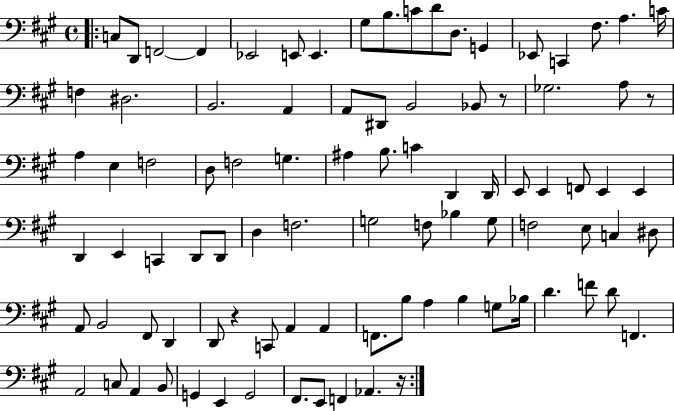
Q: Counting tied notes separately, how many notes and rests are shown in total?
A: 92